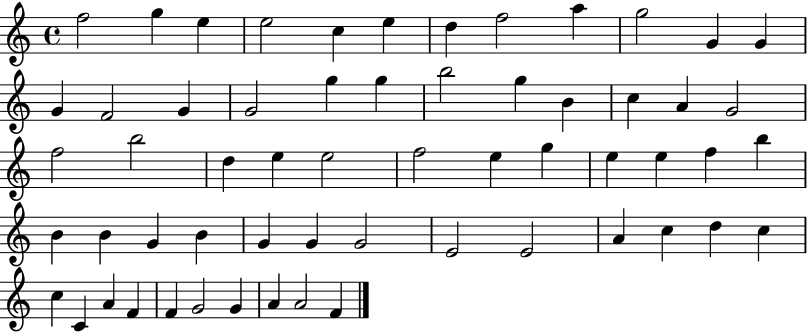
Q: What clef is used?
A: treble